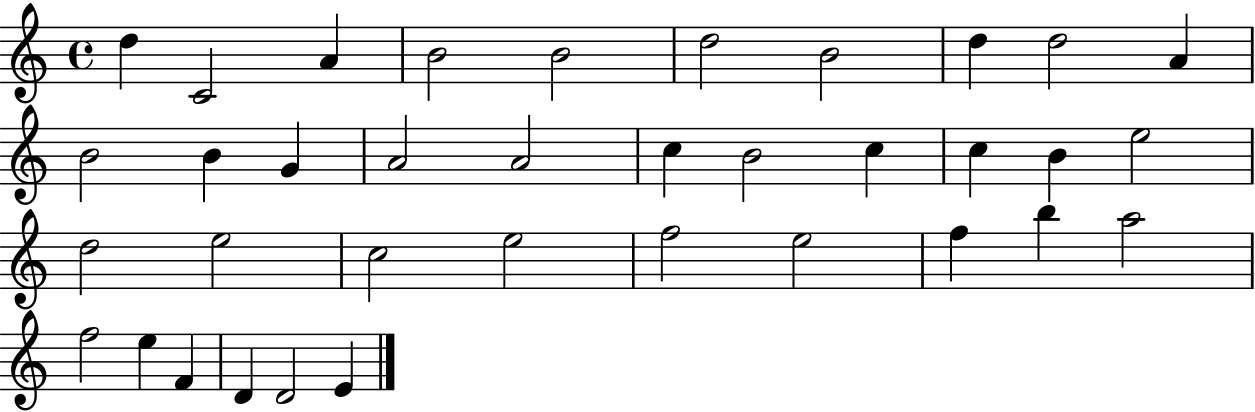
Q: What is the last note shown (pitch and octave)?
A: E4